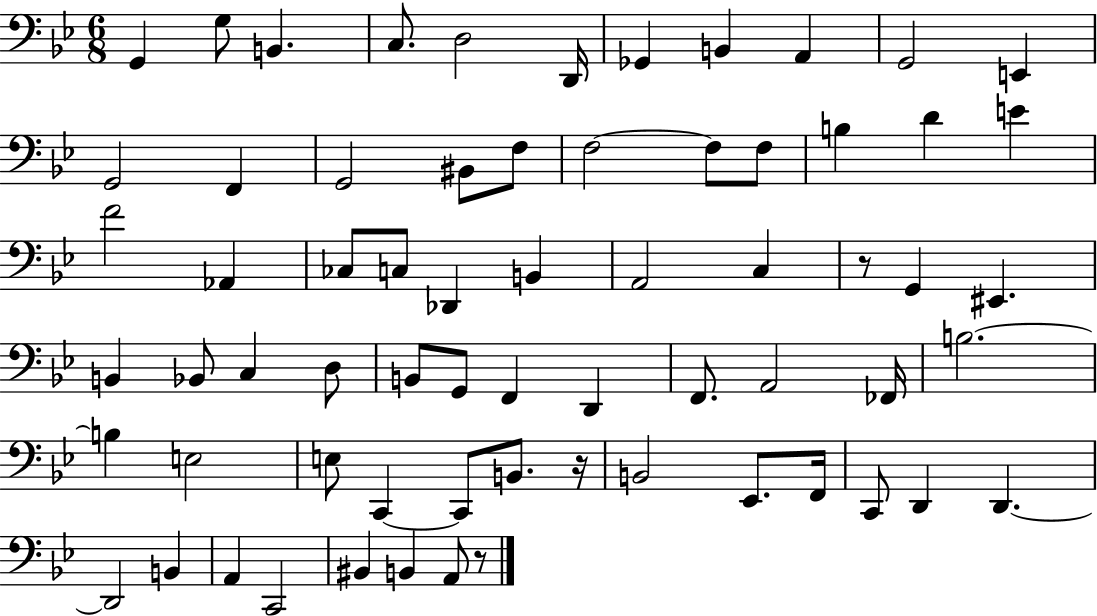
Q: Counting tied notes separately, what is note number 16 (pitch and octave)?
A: F3